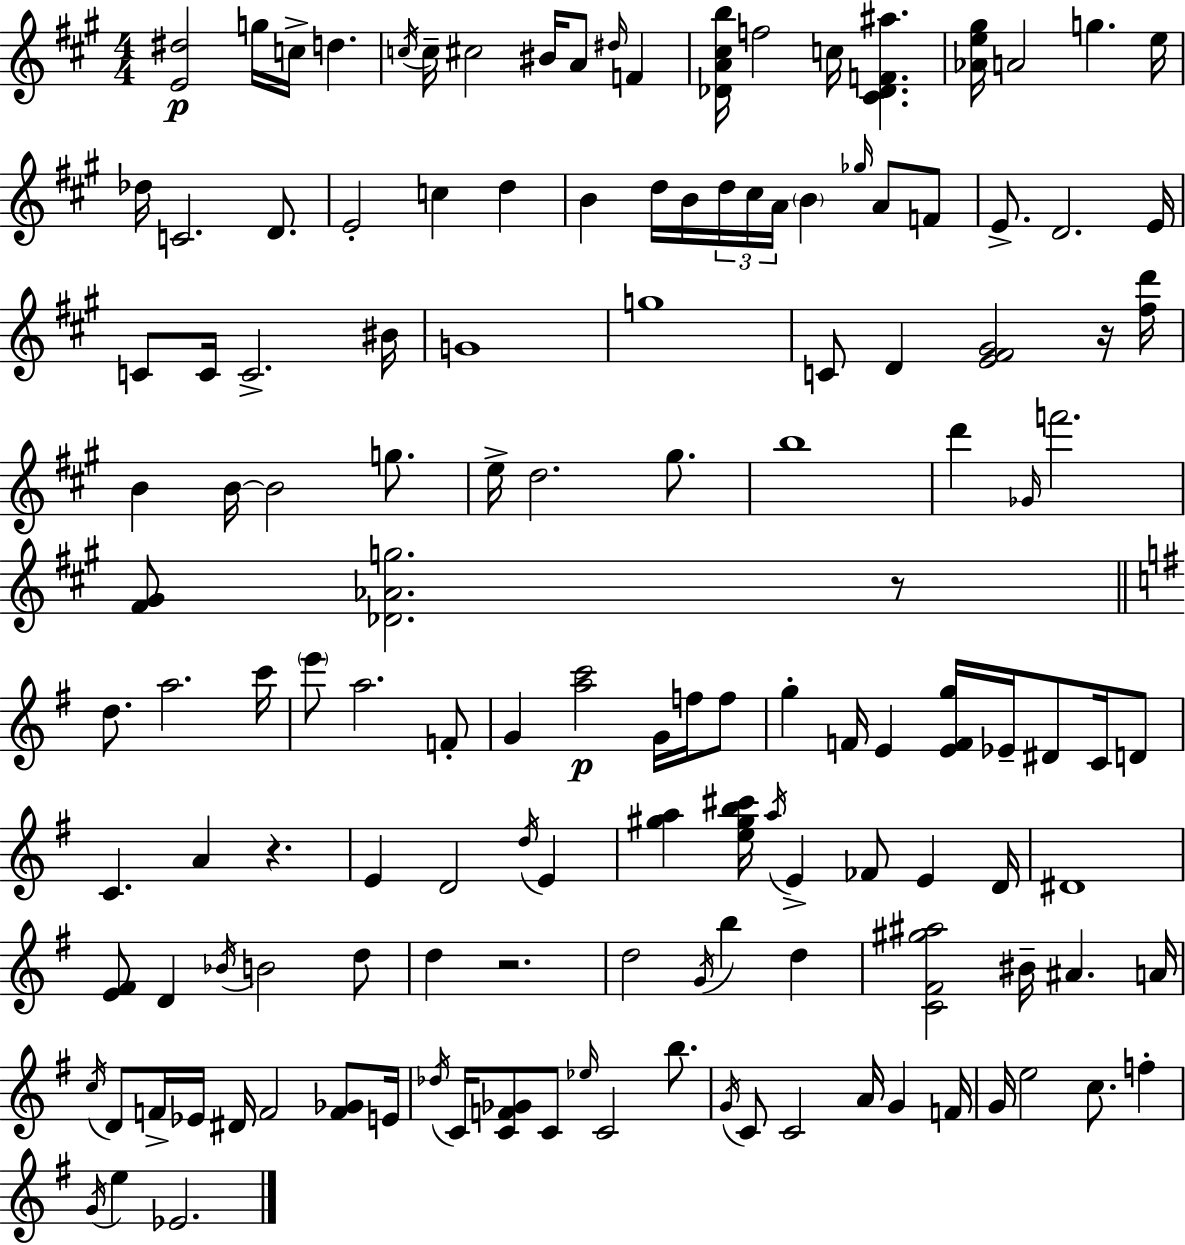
X:1
T:
M:4/4
L:1/8
K:A
!p![E^d]4 =g/2 !accent!=c/2 =d3 | {/=c/2} !tenuto!=c/2 ^c4 ^B/2 A {^d/2} =F2 | [_DAcb]/2 =f4 =c/2 [^C_D=F^a]3 | [_Aeg]/2 =A4 =g3 e/2 |
_d/2 =C6 =D3/2 | .E4 =c2 d2 | B2 d/2 B/2 (3d/2 c/2 A/2 B2 {_g/2} A =F | !accent!E3/2 D6 E/2 |
=C =C/2 !accent!=C6 ^B/2 | =G8 | =g8 | =C D2 [EFG]4 z/2 [fd']/2 |
B2 B/2- B4 =g3/2 | !accent!e/2 d6 g3/2 | b8 | d'2 {_G/2} =f'6 |
[FG] [_D_A=g]6 z ||
K:G
d3/2 a6 c'/2 | e' a6 .=F | G2 !p![ac']4 G/2 =f/2 =f | .g2 =F/2 E2 [E=Fg]/2 !tenuto!_E/2 ^D C/2 =D |
C3 A2 z3 | E2 D4 {/d/2} E2 | [^ga]2 [e^gb^c']/2 {/a/2} !accent!E2 _F E2 D/2 | ^D8 |
[EF] D2 {/_B/2} =B4 d | d2 z6 | d4 {/G/2} b2 d2 | [CF^g^a]4 !tenuto!^B/2 ^A3 =A/2 |
{/c/2} D !accent!=F/2 _E/2 ^D/2 =F4 [=F_G] =E/2 | {/_d/2} C/2 [C=F_G] C {_e/2} C4 b3/2 | {/G/2} C C4 A/2 G2 =F/2 | G/2 e4 c3/2 .=f2 |
{/G/2} e2 _E6 |]